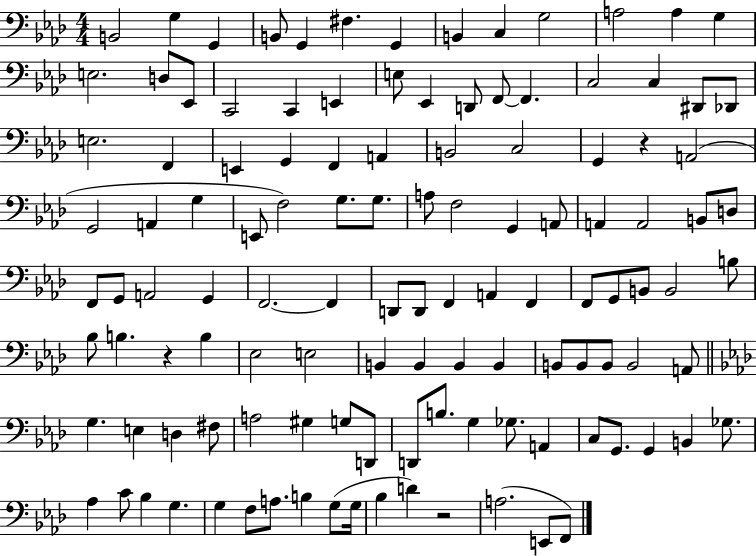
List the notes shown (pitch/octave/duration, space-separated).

B2/h G3/q G2/q B2/e G2/q F#3/q. G2/q B2/q C3/q G3/h A3/h A3/q G3/q E3/h. D3/e Eb2/e C2/h C2/q E2/q E3/e Eb2/q D2/e F2/e F2/q. C3/h C3/q D#2/e Db2/e E3/h. F2/q E2/q G2/q F2/q A2/q B2/h C3/h G2/q R/q A2/h G2/h A2/q G3/q E2/e F3/h G3/e. G3/e. A3/e F3/h G2/q A2/e A2/q A2/h B2/e D3/e F2/e G2/e A2/h G2/q F2/h. F2/q D2/e D2/e F2/q A2/q F2/q F2/e G2/e B2/e B2/h B3/e Bb3/e B3/q. R/q B3/q Eb3/h E3/h B2/q B2/q B2/q B2/q B2/e B2/e B2/e B2/h A2/e G3/q. E3/q D3/q F#3/e A3/h G#3/q G3/e D2/e D2/e B3/e. G3/q Gb3/e. A2/q C3/e G2/e. G2/q B2/q Gb3/e. Ab3/q C4/e Bb3/q G3/q. G3/q F3/e A3/e. B3/q G3/e G3/s Bb3/q D4/q R/h A3/h. E2/e F2/e